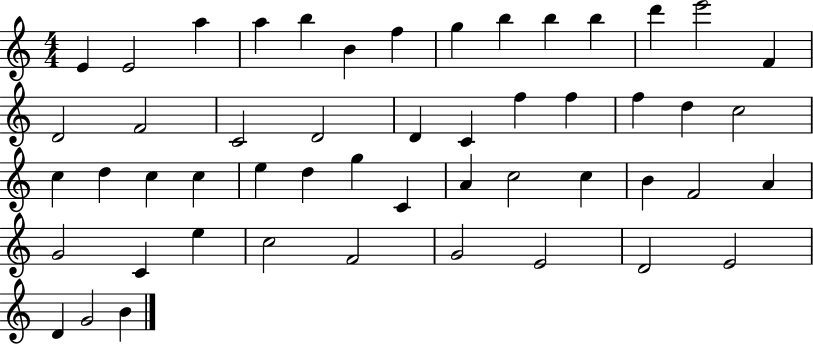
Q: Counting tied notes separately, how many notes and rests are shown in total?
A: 51